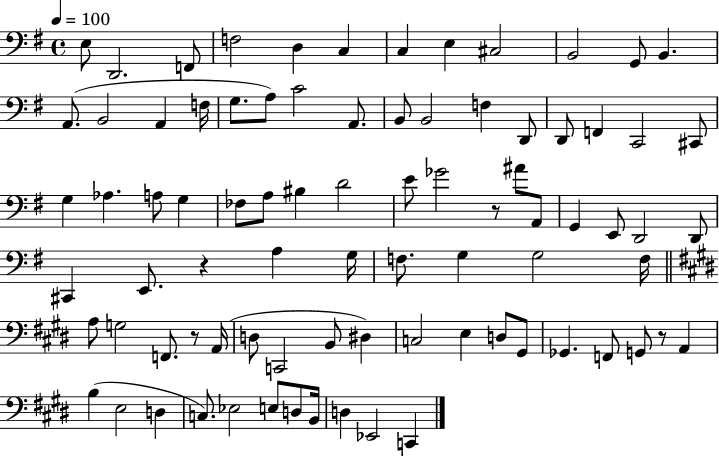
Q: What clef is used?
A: bass